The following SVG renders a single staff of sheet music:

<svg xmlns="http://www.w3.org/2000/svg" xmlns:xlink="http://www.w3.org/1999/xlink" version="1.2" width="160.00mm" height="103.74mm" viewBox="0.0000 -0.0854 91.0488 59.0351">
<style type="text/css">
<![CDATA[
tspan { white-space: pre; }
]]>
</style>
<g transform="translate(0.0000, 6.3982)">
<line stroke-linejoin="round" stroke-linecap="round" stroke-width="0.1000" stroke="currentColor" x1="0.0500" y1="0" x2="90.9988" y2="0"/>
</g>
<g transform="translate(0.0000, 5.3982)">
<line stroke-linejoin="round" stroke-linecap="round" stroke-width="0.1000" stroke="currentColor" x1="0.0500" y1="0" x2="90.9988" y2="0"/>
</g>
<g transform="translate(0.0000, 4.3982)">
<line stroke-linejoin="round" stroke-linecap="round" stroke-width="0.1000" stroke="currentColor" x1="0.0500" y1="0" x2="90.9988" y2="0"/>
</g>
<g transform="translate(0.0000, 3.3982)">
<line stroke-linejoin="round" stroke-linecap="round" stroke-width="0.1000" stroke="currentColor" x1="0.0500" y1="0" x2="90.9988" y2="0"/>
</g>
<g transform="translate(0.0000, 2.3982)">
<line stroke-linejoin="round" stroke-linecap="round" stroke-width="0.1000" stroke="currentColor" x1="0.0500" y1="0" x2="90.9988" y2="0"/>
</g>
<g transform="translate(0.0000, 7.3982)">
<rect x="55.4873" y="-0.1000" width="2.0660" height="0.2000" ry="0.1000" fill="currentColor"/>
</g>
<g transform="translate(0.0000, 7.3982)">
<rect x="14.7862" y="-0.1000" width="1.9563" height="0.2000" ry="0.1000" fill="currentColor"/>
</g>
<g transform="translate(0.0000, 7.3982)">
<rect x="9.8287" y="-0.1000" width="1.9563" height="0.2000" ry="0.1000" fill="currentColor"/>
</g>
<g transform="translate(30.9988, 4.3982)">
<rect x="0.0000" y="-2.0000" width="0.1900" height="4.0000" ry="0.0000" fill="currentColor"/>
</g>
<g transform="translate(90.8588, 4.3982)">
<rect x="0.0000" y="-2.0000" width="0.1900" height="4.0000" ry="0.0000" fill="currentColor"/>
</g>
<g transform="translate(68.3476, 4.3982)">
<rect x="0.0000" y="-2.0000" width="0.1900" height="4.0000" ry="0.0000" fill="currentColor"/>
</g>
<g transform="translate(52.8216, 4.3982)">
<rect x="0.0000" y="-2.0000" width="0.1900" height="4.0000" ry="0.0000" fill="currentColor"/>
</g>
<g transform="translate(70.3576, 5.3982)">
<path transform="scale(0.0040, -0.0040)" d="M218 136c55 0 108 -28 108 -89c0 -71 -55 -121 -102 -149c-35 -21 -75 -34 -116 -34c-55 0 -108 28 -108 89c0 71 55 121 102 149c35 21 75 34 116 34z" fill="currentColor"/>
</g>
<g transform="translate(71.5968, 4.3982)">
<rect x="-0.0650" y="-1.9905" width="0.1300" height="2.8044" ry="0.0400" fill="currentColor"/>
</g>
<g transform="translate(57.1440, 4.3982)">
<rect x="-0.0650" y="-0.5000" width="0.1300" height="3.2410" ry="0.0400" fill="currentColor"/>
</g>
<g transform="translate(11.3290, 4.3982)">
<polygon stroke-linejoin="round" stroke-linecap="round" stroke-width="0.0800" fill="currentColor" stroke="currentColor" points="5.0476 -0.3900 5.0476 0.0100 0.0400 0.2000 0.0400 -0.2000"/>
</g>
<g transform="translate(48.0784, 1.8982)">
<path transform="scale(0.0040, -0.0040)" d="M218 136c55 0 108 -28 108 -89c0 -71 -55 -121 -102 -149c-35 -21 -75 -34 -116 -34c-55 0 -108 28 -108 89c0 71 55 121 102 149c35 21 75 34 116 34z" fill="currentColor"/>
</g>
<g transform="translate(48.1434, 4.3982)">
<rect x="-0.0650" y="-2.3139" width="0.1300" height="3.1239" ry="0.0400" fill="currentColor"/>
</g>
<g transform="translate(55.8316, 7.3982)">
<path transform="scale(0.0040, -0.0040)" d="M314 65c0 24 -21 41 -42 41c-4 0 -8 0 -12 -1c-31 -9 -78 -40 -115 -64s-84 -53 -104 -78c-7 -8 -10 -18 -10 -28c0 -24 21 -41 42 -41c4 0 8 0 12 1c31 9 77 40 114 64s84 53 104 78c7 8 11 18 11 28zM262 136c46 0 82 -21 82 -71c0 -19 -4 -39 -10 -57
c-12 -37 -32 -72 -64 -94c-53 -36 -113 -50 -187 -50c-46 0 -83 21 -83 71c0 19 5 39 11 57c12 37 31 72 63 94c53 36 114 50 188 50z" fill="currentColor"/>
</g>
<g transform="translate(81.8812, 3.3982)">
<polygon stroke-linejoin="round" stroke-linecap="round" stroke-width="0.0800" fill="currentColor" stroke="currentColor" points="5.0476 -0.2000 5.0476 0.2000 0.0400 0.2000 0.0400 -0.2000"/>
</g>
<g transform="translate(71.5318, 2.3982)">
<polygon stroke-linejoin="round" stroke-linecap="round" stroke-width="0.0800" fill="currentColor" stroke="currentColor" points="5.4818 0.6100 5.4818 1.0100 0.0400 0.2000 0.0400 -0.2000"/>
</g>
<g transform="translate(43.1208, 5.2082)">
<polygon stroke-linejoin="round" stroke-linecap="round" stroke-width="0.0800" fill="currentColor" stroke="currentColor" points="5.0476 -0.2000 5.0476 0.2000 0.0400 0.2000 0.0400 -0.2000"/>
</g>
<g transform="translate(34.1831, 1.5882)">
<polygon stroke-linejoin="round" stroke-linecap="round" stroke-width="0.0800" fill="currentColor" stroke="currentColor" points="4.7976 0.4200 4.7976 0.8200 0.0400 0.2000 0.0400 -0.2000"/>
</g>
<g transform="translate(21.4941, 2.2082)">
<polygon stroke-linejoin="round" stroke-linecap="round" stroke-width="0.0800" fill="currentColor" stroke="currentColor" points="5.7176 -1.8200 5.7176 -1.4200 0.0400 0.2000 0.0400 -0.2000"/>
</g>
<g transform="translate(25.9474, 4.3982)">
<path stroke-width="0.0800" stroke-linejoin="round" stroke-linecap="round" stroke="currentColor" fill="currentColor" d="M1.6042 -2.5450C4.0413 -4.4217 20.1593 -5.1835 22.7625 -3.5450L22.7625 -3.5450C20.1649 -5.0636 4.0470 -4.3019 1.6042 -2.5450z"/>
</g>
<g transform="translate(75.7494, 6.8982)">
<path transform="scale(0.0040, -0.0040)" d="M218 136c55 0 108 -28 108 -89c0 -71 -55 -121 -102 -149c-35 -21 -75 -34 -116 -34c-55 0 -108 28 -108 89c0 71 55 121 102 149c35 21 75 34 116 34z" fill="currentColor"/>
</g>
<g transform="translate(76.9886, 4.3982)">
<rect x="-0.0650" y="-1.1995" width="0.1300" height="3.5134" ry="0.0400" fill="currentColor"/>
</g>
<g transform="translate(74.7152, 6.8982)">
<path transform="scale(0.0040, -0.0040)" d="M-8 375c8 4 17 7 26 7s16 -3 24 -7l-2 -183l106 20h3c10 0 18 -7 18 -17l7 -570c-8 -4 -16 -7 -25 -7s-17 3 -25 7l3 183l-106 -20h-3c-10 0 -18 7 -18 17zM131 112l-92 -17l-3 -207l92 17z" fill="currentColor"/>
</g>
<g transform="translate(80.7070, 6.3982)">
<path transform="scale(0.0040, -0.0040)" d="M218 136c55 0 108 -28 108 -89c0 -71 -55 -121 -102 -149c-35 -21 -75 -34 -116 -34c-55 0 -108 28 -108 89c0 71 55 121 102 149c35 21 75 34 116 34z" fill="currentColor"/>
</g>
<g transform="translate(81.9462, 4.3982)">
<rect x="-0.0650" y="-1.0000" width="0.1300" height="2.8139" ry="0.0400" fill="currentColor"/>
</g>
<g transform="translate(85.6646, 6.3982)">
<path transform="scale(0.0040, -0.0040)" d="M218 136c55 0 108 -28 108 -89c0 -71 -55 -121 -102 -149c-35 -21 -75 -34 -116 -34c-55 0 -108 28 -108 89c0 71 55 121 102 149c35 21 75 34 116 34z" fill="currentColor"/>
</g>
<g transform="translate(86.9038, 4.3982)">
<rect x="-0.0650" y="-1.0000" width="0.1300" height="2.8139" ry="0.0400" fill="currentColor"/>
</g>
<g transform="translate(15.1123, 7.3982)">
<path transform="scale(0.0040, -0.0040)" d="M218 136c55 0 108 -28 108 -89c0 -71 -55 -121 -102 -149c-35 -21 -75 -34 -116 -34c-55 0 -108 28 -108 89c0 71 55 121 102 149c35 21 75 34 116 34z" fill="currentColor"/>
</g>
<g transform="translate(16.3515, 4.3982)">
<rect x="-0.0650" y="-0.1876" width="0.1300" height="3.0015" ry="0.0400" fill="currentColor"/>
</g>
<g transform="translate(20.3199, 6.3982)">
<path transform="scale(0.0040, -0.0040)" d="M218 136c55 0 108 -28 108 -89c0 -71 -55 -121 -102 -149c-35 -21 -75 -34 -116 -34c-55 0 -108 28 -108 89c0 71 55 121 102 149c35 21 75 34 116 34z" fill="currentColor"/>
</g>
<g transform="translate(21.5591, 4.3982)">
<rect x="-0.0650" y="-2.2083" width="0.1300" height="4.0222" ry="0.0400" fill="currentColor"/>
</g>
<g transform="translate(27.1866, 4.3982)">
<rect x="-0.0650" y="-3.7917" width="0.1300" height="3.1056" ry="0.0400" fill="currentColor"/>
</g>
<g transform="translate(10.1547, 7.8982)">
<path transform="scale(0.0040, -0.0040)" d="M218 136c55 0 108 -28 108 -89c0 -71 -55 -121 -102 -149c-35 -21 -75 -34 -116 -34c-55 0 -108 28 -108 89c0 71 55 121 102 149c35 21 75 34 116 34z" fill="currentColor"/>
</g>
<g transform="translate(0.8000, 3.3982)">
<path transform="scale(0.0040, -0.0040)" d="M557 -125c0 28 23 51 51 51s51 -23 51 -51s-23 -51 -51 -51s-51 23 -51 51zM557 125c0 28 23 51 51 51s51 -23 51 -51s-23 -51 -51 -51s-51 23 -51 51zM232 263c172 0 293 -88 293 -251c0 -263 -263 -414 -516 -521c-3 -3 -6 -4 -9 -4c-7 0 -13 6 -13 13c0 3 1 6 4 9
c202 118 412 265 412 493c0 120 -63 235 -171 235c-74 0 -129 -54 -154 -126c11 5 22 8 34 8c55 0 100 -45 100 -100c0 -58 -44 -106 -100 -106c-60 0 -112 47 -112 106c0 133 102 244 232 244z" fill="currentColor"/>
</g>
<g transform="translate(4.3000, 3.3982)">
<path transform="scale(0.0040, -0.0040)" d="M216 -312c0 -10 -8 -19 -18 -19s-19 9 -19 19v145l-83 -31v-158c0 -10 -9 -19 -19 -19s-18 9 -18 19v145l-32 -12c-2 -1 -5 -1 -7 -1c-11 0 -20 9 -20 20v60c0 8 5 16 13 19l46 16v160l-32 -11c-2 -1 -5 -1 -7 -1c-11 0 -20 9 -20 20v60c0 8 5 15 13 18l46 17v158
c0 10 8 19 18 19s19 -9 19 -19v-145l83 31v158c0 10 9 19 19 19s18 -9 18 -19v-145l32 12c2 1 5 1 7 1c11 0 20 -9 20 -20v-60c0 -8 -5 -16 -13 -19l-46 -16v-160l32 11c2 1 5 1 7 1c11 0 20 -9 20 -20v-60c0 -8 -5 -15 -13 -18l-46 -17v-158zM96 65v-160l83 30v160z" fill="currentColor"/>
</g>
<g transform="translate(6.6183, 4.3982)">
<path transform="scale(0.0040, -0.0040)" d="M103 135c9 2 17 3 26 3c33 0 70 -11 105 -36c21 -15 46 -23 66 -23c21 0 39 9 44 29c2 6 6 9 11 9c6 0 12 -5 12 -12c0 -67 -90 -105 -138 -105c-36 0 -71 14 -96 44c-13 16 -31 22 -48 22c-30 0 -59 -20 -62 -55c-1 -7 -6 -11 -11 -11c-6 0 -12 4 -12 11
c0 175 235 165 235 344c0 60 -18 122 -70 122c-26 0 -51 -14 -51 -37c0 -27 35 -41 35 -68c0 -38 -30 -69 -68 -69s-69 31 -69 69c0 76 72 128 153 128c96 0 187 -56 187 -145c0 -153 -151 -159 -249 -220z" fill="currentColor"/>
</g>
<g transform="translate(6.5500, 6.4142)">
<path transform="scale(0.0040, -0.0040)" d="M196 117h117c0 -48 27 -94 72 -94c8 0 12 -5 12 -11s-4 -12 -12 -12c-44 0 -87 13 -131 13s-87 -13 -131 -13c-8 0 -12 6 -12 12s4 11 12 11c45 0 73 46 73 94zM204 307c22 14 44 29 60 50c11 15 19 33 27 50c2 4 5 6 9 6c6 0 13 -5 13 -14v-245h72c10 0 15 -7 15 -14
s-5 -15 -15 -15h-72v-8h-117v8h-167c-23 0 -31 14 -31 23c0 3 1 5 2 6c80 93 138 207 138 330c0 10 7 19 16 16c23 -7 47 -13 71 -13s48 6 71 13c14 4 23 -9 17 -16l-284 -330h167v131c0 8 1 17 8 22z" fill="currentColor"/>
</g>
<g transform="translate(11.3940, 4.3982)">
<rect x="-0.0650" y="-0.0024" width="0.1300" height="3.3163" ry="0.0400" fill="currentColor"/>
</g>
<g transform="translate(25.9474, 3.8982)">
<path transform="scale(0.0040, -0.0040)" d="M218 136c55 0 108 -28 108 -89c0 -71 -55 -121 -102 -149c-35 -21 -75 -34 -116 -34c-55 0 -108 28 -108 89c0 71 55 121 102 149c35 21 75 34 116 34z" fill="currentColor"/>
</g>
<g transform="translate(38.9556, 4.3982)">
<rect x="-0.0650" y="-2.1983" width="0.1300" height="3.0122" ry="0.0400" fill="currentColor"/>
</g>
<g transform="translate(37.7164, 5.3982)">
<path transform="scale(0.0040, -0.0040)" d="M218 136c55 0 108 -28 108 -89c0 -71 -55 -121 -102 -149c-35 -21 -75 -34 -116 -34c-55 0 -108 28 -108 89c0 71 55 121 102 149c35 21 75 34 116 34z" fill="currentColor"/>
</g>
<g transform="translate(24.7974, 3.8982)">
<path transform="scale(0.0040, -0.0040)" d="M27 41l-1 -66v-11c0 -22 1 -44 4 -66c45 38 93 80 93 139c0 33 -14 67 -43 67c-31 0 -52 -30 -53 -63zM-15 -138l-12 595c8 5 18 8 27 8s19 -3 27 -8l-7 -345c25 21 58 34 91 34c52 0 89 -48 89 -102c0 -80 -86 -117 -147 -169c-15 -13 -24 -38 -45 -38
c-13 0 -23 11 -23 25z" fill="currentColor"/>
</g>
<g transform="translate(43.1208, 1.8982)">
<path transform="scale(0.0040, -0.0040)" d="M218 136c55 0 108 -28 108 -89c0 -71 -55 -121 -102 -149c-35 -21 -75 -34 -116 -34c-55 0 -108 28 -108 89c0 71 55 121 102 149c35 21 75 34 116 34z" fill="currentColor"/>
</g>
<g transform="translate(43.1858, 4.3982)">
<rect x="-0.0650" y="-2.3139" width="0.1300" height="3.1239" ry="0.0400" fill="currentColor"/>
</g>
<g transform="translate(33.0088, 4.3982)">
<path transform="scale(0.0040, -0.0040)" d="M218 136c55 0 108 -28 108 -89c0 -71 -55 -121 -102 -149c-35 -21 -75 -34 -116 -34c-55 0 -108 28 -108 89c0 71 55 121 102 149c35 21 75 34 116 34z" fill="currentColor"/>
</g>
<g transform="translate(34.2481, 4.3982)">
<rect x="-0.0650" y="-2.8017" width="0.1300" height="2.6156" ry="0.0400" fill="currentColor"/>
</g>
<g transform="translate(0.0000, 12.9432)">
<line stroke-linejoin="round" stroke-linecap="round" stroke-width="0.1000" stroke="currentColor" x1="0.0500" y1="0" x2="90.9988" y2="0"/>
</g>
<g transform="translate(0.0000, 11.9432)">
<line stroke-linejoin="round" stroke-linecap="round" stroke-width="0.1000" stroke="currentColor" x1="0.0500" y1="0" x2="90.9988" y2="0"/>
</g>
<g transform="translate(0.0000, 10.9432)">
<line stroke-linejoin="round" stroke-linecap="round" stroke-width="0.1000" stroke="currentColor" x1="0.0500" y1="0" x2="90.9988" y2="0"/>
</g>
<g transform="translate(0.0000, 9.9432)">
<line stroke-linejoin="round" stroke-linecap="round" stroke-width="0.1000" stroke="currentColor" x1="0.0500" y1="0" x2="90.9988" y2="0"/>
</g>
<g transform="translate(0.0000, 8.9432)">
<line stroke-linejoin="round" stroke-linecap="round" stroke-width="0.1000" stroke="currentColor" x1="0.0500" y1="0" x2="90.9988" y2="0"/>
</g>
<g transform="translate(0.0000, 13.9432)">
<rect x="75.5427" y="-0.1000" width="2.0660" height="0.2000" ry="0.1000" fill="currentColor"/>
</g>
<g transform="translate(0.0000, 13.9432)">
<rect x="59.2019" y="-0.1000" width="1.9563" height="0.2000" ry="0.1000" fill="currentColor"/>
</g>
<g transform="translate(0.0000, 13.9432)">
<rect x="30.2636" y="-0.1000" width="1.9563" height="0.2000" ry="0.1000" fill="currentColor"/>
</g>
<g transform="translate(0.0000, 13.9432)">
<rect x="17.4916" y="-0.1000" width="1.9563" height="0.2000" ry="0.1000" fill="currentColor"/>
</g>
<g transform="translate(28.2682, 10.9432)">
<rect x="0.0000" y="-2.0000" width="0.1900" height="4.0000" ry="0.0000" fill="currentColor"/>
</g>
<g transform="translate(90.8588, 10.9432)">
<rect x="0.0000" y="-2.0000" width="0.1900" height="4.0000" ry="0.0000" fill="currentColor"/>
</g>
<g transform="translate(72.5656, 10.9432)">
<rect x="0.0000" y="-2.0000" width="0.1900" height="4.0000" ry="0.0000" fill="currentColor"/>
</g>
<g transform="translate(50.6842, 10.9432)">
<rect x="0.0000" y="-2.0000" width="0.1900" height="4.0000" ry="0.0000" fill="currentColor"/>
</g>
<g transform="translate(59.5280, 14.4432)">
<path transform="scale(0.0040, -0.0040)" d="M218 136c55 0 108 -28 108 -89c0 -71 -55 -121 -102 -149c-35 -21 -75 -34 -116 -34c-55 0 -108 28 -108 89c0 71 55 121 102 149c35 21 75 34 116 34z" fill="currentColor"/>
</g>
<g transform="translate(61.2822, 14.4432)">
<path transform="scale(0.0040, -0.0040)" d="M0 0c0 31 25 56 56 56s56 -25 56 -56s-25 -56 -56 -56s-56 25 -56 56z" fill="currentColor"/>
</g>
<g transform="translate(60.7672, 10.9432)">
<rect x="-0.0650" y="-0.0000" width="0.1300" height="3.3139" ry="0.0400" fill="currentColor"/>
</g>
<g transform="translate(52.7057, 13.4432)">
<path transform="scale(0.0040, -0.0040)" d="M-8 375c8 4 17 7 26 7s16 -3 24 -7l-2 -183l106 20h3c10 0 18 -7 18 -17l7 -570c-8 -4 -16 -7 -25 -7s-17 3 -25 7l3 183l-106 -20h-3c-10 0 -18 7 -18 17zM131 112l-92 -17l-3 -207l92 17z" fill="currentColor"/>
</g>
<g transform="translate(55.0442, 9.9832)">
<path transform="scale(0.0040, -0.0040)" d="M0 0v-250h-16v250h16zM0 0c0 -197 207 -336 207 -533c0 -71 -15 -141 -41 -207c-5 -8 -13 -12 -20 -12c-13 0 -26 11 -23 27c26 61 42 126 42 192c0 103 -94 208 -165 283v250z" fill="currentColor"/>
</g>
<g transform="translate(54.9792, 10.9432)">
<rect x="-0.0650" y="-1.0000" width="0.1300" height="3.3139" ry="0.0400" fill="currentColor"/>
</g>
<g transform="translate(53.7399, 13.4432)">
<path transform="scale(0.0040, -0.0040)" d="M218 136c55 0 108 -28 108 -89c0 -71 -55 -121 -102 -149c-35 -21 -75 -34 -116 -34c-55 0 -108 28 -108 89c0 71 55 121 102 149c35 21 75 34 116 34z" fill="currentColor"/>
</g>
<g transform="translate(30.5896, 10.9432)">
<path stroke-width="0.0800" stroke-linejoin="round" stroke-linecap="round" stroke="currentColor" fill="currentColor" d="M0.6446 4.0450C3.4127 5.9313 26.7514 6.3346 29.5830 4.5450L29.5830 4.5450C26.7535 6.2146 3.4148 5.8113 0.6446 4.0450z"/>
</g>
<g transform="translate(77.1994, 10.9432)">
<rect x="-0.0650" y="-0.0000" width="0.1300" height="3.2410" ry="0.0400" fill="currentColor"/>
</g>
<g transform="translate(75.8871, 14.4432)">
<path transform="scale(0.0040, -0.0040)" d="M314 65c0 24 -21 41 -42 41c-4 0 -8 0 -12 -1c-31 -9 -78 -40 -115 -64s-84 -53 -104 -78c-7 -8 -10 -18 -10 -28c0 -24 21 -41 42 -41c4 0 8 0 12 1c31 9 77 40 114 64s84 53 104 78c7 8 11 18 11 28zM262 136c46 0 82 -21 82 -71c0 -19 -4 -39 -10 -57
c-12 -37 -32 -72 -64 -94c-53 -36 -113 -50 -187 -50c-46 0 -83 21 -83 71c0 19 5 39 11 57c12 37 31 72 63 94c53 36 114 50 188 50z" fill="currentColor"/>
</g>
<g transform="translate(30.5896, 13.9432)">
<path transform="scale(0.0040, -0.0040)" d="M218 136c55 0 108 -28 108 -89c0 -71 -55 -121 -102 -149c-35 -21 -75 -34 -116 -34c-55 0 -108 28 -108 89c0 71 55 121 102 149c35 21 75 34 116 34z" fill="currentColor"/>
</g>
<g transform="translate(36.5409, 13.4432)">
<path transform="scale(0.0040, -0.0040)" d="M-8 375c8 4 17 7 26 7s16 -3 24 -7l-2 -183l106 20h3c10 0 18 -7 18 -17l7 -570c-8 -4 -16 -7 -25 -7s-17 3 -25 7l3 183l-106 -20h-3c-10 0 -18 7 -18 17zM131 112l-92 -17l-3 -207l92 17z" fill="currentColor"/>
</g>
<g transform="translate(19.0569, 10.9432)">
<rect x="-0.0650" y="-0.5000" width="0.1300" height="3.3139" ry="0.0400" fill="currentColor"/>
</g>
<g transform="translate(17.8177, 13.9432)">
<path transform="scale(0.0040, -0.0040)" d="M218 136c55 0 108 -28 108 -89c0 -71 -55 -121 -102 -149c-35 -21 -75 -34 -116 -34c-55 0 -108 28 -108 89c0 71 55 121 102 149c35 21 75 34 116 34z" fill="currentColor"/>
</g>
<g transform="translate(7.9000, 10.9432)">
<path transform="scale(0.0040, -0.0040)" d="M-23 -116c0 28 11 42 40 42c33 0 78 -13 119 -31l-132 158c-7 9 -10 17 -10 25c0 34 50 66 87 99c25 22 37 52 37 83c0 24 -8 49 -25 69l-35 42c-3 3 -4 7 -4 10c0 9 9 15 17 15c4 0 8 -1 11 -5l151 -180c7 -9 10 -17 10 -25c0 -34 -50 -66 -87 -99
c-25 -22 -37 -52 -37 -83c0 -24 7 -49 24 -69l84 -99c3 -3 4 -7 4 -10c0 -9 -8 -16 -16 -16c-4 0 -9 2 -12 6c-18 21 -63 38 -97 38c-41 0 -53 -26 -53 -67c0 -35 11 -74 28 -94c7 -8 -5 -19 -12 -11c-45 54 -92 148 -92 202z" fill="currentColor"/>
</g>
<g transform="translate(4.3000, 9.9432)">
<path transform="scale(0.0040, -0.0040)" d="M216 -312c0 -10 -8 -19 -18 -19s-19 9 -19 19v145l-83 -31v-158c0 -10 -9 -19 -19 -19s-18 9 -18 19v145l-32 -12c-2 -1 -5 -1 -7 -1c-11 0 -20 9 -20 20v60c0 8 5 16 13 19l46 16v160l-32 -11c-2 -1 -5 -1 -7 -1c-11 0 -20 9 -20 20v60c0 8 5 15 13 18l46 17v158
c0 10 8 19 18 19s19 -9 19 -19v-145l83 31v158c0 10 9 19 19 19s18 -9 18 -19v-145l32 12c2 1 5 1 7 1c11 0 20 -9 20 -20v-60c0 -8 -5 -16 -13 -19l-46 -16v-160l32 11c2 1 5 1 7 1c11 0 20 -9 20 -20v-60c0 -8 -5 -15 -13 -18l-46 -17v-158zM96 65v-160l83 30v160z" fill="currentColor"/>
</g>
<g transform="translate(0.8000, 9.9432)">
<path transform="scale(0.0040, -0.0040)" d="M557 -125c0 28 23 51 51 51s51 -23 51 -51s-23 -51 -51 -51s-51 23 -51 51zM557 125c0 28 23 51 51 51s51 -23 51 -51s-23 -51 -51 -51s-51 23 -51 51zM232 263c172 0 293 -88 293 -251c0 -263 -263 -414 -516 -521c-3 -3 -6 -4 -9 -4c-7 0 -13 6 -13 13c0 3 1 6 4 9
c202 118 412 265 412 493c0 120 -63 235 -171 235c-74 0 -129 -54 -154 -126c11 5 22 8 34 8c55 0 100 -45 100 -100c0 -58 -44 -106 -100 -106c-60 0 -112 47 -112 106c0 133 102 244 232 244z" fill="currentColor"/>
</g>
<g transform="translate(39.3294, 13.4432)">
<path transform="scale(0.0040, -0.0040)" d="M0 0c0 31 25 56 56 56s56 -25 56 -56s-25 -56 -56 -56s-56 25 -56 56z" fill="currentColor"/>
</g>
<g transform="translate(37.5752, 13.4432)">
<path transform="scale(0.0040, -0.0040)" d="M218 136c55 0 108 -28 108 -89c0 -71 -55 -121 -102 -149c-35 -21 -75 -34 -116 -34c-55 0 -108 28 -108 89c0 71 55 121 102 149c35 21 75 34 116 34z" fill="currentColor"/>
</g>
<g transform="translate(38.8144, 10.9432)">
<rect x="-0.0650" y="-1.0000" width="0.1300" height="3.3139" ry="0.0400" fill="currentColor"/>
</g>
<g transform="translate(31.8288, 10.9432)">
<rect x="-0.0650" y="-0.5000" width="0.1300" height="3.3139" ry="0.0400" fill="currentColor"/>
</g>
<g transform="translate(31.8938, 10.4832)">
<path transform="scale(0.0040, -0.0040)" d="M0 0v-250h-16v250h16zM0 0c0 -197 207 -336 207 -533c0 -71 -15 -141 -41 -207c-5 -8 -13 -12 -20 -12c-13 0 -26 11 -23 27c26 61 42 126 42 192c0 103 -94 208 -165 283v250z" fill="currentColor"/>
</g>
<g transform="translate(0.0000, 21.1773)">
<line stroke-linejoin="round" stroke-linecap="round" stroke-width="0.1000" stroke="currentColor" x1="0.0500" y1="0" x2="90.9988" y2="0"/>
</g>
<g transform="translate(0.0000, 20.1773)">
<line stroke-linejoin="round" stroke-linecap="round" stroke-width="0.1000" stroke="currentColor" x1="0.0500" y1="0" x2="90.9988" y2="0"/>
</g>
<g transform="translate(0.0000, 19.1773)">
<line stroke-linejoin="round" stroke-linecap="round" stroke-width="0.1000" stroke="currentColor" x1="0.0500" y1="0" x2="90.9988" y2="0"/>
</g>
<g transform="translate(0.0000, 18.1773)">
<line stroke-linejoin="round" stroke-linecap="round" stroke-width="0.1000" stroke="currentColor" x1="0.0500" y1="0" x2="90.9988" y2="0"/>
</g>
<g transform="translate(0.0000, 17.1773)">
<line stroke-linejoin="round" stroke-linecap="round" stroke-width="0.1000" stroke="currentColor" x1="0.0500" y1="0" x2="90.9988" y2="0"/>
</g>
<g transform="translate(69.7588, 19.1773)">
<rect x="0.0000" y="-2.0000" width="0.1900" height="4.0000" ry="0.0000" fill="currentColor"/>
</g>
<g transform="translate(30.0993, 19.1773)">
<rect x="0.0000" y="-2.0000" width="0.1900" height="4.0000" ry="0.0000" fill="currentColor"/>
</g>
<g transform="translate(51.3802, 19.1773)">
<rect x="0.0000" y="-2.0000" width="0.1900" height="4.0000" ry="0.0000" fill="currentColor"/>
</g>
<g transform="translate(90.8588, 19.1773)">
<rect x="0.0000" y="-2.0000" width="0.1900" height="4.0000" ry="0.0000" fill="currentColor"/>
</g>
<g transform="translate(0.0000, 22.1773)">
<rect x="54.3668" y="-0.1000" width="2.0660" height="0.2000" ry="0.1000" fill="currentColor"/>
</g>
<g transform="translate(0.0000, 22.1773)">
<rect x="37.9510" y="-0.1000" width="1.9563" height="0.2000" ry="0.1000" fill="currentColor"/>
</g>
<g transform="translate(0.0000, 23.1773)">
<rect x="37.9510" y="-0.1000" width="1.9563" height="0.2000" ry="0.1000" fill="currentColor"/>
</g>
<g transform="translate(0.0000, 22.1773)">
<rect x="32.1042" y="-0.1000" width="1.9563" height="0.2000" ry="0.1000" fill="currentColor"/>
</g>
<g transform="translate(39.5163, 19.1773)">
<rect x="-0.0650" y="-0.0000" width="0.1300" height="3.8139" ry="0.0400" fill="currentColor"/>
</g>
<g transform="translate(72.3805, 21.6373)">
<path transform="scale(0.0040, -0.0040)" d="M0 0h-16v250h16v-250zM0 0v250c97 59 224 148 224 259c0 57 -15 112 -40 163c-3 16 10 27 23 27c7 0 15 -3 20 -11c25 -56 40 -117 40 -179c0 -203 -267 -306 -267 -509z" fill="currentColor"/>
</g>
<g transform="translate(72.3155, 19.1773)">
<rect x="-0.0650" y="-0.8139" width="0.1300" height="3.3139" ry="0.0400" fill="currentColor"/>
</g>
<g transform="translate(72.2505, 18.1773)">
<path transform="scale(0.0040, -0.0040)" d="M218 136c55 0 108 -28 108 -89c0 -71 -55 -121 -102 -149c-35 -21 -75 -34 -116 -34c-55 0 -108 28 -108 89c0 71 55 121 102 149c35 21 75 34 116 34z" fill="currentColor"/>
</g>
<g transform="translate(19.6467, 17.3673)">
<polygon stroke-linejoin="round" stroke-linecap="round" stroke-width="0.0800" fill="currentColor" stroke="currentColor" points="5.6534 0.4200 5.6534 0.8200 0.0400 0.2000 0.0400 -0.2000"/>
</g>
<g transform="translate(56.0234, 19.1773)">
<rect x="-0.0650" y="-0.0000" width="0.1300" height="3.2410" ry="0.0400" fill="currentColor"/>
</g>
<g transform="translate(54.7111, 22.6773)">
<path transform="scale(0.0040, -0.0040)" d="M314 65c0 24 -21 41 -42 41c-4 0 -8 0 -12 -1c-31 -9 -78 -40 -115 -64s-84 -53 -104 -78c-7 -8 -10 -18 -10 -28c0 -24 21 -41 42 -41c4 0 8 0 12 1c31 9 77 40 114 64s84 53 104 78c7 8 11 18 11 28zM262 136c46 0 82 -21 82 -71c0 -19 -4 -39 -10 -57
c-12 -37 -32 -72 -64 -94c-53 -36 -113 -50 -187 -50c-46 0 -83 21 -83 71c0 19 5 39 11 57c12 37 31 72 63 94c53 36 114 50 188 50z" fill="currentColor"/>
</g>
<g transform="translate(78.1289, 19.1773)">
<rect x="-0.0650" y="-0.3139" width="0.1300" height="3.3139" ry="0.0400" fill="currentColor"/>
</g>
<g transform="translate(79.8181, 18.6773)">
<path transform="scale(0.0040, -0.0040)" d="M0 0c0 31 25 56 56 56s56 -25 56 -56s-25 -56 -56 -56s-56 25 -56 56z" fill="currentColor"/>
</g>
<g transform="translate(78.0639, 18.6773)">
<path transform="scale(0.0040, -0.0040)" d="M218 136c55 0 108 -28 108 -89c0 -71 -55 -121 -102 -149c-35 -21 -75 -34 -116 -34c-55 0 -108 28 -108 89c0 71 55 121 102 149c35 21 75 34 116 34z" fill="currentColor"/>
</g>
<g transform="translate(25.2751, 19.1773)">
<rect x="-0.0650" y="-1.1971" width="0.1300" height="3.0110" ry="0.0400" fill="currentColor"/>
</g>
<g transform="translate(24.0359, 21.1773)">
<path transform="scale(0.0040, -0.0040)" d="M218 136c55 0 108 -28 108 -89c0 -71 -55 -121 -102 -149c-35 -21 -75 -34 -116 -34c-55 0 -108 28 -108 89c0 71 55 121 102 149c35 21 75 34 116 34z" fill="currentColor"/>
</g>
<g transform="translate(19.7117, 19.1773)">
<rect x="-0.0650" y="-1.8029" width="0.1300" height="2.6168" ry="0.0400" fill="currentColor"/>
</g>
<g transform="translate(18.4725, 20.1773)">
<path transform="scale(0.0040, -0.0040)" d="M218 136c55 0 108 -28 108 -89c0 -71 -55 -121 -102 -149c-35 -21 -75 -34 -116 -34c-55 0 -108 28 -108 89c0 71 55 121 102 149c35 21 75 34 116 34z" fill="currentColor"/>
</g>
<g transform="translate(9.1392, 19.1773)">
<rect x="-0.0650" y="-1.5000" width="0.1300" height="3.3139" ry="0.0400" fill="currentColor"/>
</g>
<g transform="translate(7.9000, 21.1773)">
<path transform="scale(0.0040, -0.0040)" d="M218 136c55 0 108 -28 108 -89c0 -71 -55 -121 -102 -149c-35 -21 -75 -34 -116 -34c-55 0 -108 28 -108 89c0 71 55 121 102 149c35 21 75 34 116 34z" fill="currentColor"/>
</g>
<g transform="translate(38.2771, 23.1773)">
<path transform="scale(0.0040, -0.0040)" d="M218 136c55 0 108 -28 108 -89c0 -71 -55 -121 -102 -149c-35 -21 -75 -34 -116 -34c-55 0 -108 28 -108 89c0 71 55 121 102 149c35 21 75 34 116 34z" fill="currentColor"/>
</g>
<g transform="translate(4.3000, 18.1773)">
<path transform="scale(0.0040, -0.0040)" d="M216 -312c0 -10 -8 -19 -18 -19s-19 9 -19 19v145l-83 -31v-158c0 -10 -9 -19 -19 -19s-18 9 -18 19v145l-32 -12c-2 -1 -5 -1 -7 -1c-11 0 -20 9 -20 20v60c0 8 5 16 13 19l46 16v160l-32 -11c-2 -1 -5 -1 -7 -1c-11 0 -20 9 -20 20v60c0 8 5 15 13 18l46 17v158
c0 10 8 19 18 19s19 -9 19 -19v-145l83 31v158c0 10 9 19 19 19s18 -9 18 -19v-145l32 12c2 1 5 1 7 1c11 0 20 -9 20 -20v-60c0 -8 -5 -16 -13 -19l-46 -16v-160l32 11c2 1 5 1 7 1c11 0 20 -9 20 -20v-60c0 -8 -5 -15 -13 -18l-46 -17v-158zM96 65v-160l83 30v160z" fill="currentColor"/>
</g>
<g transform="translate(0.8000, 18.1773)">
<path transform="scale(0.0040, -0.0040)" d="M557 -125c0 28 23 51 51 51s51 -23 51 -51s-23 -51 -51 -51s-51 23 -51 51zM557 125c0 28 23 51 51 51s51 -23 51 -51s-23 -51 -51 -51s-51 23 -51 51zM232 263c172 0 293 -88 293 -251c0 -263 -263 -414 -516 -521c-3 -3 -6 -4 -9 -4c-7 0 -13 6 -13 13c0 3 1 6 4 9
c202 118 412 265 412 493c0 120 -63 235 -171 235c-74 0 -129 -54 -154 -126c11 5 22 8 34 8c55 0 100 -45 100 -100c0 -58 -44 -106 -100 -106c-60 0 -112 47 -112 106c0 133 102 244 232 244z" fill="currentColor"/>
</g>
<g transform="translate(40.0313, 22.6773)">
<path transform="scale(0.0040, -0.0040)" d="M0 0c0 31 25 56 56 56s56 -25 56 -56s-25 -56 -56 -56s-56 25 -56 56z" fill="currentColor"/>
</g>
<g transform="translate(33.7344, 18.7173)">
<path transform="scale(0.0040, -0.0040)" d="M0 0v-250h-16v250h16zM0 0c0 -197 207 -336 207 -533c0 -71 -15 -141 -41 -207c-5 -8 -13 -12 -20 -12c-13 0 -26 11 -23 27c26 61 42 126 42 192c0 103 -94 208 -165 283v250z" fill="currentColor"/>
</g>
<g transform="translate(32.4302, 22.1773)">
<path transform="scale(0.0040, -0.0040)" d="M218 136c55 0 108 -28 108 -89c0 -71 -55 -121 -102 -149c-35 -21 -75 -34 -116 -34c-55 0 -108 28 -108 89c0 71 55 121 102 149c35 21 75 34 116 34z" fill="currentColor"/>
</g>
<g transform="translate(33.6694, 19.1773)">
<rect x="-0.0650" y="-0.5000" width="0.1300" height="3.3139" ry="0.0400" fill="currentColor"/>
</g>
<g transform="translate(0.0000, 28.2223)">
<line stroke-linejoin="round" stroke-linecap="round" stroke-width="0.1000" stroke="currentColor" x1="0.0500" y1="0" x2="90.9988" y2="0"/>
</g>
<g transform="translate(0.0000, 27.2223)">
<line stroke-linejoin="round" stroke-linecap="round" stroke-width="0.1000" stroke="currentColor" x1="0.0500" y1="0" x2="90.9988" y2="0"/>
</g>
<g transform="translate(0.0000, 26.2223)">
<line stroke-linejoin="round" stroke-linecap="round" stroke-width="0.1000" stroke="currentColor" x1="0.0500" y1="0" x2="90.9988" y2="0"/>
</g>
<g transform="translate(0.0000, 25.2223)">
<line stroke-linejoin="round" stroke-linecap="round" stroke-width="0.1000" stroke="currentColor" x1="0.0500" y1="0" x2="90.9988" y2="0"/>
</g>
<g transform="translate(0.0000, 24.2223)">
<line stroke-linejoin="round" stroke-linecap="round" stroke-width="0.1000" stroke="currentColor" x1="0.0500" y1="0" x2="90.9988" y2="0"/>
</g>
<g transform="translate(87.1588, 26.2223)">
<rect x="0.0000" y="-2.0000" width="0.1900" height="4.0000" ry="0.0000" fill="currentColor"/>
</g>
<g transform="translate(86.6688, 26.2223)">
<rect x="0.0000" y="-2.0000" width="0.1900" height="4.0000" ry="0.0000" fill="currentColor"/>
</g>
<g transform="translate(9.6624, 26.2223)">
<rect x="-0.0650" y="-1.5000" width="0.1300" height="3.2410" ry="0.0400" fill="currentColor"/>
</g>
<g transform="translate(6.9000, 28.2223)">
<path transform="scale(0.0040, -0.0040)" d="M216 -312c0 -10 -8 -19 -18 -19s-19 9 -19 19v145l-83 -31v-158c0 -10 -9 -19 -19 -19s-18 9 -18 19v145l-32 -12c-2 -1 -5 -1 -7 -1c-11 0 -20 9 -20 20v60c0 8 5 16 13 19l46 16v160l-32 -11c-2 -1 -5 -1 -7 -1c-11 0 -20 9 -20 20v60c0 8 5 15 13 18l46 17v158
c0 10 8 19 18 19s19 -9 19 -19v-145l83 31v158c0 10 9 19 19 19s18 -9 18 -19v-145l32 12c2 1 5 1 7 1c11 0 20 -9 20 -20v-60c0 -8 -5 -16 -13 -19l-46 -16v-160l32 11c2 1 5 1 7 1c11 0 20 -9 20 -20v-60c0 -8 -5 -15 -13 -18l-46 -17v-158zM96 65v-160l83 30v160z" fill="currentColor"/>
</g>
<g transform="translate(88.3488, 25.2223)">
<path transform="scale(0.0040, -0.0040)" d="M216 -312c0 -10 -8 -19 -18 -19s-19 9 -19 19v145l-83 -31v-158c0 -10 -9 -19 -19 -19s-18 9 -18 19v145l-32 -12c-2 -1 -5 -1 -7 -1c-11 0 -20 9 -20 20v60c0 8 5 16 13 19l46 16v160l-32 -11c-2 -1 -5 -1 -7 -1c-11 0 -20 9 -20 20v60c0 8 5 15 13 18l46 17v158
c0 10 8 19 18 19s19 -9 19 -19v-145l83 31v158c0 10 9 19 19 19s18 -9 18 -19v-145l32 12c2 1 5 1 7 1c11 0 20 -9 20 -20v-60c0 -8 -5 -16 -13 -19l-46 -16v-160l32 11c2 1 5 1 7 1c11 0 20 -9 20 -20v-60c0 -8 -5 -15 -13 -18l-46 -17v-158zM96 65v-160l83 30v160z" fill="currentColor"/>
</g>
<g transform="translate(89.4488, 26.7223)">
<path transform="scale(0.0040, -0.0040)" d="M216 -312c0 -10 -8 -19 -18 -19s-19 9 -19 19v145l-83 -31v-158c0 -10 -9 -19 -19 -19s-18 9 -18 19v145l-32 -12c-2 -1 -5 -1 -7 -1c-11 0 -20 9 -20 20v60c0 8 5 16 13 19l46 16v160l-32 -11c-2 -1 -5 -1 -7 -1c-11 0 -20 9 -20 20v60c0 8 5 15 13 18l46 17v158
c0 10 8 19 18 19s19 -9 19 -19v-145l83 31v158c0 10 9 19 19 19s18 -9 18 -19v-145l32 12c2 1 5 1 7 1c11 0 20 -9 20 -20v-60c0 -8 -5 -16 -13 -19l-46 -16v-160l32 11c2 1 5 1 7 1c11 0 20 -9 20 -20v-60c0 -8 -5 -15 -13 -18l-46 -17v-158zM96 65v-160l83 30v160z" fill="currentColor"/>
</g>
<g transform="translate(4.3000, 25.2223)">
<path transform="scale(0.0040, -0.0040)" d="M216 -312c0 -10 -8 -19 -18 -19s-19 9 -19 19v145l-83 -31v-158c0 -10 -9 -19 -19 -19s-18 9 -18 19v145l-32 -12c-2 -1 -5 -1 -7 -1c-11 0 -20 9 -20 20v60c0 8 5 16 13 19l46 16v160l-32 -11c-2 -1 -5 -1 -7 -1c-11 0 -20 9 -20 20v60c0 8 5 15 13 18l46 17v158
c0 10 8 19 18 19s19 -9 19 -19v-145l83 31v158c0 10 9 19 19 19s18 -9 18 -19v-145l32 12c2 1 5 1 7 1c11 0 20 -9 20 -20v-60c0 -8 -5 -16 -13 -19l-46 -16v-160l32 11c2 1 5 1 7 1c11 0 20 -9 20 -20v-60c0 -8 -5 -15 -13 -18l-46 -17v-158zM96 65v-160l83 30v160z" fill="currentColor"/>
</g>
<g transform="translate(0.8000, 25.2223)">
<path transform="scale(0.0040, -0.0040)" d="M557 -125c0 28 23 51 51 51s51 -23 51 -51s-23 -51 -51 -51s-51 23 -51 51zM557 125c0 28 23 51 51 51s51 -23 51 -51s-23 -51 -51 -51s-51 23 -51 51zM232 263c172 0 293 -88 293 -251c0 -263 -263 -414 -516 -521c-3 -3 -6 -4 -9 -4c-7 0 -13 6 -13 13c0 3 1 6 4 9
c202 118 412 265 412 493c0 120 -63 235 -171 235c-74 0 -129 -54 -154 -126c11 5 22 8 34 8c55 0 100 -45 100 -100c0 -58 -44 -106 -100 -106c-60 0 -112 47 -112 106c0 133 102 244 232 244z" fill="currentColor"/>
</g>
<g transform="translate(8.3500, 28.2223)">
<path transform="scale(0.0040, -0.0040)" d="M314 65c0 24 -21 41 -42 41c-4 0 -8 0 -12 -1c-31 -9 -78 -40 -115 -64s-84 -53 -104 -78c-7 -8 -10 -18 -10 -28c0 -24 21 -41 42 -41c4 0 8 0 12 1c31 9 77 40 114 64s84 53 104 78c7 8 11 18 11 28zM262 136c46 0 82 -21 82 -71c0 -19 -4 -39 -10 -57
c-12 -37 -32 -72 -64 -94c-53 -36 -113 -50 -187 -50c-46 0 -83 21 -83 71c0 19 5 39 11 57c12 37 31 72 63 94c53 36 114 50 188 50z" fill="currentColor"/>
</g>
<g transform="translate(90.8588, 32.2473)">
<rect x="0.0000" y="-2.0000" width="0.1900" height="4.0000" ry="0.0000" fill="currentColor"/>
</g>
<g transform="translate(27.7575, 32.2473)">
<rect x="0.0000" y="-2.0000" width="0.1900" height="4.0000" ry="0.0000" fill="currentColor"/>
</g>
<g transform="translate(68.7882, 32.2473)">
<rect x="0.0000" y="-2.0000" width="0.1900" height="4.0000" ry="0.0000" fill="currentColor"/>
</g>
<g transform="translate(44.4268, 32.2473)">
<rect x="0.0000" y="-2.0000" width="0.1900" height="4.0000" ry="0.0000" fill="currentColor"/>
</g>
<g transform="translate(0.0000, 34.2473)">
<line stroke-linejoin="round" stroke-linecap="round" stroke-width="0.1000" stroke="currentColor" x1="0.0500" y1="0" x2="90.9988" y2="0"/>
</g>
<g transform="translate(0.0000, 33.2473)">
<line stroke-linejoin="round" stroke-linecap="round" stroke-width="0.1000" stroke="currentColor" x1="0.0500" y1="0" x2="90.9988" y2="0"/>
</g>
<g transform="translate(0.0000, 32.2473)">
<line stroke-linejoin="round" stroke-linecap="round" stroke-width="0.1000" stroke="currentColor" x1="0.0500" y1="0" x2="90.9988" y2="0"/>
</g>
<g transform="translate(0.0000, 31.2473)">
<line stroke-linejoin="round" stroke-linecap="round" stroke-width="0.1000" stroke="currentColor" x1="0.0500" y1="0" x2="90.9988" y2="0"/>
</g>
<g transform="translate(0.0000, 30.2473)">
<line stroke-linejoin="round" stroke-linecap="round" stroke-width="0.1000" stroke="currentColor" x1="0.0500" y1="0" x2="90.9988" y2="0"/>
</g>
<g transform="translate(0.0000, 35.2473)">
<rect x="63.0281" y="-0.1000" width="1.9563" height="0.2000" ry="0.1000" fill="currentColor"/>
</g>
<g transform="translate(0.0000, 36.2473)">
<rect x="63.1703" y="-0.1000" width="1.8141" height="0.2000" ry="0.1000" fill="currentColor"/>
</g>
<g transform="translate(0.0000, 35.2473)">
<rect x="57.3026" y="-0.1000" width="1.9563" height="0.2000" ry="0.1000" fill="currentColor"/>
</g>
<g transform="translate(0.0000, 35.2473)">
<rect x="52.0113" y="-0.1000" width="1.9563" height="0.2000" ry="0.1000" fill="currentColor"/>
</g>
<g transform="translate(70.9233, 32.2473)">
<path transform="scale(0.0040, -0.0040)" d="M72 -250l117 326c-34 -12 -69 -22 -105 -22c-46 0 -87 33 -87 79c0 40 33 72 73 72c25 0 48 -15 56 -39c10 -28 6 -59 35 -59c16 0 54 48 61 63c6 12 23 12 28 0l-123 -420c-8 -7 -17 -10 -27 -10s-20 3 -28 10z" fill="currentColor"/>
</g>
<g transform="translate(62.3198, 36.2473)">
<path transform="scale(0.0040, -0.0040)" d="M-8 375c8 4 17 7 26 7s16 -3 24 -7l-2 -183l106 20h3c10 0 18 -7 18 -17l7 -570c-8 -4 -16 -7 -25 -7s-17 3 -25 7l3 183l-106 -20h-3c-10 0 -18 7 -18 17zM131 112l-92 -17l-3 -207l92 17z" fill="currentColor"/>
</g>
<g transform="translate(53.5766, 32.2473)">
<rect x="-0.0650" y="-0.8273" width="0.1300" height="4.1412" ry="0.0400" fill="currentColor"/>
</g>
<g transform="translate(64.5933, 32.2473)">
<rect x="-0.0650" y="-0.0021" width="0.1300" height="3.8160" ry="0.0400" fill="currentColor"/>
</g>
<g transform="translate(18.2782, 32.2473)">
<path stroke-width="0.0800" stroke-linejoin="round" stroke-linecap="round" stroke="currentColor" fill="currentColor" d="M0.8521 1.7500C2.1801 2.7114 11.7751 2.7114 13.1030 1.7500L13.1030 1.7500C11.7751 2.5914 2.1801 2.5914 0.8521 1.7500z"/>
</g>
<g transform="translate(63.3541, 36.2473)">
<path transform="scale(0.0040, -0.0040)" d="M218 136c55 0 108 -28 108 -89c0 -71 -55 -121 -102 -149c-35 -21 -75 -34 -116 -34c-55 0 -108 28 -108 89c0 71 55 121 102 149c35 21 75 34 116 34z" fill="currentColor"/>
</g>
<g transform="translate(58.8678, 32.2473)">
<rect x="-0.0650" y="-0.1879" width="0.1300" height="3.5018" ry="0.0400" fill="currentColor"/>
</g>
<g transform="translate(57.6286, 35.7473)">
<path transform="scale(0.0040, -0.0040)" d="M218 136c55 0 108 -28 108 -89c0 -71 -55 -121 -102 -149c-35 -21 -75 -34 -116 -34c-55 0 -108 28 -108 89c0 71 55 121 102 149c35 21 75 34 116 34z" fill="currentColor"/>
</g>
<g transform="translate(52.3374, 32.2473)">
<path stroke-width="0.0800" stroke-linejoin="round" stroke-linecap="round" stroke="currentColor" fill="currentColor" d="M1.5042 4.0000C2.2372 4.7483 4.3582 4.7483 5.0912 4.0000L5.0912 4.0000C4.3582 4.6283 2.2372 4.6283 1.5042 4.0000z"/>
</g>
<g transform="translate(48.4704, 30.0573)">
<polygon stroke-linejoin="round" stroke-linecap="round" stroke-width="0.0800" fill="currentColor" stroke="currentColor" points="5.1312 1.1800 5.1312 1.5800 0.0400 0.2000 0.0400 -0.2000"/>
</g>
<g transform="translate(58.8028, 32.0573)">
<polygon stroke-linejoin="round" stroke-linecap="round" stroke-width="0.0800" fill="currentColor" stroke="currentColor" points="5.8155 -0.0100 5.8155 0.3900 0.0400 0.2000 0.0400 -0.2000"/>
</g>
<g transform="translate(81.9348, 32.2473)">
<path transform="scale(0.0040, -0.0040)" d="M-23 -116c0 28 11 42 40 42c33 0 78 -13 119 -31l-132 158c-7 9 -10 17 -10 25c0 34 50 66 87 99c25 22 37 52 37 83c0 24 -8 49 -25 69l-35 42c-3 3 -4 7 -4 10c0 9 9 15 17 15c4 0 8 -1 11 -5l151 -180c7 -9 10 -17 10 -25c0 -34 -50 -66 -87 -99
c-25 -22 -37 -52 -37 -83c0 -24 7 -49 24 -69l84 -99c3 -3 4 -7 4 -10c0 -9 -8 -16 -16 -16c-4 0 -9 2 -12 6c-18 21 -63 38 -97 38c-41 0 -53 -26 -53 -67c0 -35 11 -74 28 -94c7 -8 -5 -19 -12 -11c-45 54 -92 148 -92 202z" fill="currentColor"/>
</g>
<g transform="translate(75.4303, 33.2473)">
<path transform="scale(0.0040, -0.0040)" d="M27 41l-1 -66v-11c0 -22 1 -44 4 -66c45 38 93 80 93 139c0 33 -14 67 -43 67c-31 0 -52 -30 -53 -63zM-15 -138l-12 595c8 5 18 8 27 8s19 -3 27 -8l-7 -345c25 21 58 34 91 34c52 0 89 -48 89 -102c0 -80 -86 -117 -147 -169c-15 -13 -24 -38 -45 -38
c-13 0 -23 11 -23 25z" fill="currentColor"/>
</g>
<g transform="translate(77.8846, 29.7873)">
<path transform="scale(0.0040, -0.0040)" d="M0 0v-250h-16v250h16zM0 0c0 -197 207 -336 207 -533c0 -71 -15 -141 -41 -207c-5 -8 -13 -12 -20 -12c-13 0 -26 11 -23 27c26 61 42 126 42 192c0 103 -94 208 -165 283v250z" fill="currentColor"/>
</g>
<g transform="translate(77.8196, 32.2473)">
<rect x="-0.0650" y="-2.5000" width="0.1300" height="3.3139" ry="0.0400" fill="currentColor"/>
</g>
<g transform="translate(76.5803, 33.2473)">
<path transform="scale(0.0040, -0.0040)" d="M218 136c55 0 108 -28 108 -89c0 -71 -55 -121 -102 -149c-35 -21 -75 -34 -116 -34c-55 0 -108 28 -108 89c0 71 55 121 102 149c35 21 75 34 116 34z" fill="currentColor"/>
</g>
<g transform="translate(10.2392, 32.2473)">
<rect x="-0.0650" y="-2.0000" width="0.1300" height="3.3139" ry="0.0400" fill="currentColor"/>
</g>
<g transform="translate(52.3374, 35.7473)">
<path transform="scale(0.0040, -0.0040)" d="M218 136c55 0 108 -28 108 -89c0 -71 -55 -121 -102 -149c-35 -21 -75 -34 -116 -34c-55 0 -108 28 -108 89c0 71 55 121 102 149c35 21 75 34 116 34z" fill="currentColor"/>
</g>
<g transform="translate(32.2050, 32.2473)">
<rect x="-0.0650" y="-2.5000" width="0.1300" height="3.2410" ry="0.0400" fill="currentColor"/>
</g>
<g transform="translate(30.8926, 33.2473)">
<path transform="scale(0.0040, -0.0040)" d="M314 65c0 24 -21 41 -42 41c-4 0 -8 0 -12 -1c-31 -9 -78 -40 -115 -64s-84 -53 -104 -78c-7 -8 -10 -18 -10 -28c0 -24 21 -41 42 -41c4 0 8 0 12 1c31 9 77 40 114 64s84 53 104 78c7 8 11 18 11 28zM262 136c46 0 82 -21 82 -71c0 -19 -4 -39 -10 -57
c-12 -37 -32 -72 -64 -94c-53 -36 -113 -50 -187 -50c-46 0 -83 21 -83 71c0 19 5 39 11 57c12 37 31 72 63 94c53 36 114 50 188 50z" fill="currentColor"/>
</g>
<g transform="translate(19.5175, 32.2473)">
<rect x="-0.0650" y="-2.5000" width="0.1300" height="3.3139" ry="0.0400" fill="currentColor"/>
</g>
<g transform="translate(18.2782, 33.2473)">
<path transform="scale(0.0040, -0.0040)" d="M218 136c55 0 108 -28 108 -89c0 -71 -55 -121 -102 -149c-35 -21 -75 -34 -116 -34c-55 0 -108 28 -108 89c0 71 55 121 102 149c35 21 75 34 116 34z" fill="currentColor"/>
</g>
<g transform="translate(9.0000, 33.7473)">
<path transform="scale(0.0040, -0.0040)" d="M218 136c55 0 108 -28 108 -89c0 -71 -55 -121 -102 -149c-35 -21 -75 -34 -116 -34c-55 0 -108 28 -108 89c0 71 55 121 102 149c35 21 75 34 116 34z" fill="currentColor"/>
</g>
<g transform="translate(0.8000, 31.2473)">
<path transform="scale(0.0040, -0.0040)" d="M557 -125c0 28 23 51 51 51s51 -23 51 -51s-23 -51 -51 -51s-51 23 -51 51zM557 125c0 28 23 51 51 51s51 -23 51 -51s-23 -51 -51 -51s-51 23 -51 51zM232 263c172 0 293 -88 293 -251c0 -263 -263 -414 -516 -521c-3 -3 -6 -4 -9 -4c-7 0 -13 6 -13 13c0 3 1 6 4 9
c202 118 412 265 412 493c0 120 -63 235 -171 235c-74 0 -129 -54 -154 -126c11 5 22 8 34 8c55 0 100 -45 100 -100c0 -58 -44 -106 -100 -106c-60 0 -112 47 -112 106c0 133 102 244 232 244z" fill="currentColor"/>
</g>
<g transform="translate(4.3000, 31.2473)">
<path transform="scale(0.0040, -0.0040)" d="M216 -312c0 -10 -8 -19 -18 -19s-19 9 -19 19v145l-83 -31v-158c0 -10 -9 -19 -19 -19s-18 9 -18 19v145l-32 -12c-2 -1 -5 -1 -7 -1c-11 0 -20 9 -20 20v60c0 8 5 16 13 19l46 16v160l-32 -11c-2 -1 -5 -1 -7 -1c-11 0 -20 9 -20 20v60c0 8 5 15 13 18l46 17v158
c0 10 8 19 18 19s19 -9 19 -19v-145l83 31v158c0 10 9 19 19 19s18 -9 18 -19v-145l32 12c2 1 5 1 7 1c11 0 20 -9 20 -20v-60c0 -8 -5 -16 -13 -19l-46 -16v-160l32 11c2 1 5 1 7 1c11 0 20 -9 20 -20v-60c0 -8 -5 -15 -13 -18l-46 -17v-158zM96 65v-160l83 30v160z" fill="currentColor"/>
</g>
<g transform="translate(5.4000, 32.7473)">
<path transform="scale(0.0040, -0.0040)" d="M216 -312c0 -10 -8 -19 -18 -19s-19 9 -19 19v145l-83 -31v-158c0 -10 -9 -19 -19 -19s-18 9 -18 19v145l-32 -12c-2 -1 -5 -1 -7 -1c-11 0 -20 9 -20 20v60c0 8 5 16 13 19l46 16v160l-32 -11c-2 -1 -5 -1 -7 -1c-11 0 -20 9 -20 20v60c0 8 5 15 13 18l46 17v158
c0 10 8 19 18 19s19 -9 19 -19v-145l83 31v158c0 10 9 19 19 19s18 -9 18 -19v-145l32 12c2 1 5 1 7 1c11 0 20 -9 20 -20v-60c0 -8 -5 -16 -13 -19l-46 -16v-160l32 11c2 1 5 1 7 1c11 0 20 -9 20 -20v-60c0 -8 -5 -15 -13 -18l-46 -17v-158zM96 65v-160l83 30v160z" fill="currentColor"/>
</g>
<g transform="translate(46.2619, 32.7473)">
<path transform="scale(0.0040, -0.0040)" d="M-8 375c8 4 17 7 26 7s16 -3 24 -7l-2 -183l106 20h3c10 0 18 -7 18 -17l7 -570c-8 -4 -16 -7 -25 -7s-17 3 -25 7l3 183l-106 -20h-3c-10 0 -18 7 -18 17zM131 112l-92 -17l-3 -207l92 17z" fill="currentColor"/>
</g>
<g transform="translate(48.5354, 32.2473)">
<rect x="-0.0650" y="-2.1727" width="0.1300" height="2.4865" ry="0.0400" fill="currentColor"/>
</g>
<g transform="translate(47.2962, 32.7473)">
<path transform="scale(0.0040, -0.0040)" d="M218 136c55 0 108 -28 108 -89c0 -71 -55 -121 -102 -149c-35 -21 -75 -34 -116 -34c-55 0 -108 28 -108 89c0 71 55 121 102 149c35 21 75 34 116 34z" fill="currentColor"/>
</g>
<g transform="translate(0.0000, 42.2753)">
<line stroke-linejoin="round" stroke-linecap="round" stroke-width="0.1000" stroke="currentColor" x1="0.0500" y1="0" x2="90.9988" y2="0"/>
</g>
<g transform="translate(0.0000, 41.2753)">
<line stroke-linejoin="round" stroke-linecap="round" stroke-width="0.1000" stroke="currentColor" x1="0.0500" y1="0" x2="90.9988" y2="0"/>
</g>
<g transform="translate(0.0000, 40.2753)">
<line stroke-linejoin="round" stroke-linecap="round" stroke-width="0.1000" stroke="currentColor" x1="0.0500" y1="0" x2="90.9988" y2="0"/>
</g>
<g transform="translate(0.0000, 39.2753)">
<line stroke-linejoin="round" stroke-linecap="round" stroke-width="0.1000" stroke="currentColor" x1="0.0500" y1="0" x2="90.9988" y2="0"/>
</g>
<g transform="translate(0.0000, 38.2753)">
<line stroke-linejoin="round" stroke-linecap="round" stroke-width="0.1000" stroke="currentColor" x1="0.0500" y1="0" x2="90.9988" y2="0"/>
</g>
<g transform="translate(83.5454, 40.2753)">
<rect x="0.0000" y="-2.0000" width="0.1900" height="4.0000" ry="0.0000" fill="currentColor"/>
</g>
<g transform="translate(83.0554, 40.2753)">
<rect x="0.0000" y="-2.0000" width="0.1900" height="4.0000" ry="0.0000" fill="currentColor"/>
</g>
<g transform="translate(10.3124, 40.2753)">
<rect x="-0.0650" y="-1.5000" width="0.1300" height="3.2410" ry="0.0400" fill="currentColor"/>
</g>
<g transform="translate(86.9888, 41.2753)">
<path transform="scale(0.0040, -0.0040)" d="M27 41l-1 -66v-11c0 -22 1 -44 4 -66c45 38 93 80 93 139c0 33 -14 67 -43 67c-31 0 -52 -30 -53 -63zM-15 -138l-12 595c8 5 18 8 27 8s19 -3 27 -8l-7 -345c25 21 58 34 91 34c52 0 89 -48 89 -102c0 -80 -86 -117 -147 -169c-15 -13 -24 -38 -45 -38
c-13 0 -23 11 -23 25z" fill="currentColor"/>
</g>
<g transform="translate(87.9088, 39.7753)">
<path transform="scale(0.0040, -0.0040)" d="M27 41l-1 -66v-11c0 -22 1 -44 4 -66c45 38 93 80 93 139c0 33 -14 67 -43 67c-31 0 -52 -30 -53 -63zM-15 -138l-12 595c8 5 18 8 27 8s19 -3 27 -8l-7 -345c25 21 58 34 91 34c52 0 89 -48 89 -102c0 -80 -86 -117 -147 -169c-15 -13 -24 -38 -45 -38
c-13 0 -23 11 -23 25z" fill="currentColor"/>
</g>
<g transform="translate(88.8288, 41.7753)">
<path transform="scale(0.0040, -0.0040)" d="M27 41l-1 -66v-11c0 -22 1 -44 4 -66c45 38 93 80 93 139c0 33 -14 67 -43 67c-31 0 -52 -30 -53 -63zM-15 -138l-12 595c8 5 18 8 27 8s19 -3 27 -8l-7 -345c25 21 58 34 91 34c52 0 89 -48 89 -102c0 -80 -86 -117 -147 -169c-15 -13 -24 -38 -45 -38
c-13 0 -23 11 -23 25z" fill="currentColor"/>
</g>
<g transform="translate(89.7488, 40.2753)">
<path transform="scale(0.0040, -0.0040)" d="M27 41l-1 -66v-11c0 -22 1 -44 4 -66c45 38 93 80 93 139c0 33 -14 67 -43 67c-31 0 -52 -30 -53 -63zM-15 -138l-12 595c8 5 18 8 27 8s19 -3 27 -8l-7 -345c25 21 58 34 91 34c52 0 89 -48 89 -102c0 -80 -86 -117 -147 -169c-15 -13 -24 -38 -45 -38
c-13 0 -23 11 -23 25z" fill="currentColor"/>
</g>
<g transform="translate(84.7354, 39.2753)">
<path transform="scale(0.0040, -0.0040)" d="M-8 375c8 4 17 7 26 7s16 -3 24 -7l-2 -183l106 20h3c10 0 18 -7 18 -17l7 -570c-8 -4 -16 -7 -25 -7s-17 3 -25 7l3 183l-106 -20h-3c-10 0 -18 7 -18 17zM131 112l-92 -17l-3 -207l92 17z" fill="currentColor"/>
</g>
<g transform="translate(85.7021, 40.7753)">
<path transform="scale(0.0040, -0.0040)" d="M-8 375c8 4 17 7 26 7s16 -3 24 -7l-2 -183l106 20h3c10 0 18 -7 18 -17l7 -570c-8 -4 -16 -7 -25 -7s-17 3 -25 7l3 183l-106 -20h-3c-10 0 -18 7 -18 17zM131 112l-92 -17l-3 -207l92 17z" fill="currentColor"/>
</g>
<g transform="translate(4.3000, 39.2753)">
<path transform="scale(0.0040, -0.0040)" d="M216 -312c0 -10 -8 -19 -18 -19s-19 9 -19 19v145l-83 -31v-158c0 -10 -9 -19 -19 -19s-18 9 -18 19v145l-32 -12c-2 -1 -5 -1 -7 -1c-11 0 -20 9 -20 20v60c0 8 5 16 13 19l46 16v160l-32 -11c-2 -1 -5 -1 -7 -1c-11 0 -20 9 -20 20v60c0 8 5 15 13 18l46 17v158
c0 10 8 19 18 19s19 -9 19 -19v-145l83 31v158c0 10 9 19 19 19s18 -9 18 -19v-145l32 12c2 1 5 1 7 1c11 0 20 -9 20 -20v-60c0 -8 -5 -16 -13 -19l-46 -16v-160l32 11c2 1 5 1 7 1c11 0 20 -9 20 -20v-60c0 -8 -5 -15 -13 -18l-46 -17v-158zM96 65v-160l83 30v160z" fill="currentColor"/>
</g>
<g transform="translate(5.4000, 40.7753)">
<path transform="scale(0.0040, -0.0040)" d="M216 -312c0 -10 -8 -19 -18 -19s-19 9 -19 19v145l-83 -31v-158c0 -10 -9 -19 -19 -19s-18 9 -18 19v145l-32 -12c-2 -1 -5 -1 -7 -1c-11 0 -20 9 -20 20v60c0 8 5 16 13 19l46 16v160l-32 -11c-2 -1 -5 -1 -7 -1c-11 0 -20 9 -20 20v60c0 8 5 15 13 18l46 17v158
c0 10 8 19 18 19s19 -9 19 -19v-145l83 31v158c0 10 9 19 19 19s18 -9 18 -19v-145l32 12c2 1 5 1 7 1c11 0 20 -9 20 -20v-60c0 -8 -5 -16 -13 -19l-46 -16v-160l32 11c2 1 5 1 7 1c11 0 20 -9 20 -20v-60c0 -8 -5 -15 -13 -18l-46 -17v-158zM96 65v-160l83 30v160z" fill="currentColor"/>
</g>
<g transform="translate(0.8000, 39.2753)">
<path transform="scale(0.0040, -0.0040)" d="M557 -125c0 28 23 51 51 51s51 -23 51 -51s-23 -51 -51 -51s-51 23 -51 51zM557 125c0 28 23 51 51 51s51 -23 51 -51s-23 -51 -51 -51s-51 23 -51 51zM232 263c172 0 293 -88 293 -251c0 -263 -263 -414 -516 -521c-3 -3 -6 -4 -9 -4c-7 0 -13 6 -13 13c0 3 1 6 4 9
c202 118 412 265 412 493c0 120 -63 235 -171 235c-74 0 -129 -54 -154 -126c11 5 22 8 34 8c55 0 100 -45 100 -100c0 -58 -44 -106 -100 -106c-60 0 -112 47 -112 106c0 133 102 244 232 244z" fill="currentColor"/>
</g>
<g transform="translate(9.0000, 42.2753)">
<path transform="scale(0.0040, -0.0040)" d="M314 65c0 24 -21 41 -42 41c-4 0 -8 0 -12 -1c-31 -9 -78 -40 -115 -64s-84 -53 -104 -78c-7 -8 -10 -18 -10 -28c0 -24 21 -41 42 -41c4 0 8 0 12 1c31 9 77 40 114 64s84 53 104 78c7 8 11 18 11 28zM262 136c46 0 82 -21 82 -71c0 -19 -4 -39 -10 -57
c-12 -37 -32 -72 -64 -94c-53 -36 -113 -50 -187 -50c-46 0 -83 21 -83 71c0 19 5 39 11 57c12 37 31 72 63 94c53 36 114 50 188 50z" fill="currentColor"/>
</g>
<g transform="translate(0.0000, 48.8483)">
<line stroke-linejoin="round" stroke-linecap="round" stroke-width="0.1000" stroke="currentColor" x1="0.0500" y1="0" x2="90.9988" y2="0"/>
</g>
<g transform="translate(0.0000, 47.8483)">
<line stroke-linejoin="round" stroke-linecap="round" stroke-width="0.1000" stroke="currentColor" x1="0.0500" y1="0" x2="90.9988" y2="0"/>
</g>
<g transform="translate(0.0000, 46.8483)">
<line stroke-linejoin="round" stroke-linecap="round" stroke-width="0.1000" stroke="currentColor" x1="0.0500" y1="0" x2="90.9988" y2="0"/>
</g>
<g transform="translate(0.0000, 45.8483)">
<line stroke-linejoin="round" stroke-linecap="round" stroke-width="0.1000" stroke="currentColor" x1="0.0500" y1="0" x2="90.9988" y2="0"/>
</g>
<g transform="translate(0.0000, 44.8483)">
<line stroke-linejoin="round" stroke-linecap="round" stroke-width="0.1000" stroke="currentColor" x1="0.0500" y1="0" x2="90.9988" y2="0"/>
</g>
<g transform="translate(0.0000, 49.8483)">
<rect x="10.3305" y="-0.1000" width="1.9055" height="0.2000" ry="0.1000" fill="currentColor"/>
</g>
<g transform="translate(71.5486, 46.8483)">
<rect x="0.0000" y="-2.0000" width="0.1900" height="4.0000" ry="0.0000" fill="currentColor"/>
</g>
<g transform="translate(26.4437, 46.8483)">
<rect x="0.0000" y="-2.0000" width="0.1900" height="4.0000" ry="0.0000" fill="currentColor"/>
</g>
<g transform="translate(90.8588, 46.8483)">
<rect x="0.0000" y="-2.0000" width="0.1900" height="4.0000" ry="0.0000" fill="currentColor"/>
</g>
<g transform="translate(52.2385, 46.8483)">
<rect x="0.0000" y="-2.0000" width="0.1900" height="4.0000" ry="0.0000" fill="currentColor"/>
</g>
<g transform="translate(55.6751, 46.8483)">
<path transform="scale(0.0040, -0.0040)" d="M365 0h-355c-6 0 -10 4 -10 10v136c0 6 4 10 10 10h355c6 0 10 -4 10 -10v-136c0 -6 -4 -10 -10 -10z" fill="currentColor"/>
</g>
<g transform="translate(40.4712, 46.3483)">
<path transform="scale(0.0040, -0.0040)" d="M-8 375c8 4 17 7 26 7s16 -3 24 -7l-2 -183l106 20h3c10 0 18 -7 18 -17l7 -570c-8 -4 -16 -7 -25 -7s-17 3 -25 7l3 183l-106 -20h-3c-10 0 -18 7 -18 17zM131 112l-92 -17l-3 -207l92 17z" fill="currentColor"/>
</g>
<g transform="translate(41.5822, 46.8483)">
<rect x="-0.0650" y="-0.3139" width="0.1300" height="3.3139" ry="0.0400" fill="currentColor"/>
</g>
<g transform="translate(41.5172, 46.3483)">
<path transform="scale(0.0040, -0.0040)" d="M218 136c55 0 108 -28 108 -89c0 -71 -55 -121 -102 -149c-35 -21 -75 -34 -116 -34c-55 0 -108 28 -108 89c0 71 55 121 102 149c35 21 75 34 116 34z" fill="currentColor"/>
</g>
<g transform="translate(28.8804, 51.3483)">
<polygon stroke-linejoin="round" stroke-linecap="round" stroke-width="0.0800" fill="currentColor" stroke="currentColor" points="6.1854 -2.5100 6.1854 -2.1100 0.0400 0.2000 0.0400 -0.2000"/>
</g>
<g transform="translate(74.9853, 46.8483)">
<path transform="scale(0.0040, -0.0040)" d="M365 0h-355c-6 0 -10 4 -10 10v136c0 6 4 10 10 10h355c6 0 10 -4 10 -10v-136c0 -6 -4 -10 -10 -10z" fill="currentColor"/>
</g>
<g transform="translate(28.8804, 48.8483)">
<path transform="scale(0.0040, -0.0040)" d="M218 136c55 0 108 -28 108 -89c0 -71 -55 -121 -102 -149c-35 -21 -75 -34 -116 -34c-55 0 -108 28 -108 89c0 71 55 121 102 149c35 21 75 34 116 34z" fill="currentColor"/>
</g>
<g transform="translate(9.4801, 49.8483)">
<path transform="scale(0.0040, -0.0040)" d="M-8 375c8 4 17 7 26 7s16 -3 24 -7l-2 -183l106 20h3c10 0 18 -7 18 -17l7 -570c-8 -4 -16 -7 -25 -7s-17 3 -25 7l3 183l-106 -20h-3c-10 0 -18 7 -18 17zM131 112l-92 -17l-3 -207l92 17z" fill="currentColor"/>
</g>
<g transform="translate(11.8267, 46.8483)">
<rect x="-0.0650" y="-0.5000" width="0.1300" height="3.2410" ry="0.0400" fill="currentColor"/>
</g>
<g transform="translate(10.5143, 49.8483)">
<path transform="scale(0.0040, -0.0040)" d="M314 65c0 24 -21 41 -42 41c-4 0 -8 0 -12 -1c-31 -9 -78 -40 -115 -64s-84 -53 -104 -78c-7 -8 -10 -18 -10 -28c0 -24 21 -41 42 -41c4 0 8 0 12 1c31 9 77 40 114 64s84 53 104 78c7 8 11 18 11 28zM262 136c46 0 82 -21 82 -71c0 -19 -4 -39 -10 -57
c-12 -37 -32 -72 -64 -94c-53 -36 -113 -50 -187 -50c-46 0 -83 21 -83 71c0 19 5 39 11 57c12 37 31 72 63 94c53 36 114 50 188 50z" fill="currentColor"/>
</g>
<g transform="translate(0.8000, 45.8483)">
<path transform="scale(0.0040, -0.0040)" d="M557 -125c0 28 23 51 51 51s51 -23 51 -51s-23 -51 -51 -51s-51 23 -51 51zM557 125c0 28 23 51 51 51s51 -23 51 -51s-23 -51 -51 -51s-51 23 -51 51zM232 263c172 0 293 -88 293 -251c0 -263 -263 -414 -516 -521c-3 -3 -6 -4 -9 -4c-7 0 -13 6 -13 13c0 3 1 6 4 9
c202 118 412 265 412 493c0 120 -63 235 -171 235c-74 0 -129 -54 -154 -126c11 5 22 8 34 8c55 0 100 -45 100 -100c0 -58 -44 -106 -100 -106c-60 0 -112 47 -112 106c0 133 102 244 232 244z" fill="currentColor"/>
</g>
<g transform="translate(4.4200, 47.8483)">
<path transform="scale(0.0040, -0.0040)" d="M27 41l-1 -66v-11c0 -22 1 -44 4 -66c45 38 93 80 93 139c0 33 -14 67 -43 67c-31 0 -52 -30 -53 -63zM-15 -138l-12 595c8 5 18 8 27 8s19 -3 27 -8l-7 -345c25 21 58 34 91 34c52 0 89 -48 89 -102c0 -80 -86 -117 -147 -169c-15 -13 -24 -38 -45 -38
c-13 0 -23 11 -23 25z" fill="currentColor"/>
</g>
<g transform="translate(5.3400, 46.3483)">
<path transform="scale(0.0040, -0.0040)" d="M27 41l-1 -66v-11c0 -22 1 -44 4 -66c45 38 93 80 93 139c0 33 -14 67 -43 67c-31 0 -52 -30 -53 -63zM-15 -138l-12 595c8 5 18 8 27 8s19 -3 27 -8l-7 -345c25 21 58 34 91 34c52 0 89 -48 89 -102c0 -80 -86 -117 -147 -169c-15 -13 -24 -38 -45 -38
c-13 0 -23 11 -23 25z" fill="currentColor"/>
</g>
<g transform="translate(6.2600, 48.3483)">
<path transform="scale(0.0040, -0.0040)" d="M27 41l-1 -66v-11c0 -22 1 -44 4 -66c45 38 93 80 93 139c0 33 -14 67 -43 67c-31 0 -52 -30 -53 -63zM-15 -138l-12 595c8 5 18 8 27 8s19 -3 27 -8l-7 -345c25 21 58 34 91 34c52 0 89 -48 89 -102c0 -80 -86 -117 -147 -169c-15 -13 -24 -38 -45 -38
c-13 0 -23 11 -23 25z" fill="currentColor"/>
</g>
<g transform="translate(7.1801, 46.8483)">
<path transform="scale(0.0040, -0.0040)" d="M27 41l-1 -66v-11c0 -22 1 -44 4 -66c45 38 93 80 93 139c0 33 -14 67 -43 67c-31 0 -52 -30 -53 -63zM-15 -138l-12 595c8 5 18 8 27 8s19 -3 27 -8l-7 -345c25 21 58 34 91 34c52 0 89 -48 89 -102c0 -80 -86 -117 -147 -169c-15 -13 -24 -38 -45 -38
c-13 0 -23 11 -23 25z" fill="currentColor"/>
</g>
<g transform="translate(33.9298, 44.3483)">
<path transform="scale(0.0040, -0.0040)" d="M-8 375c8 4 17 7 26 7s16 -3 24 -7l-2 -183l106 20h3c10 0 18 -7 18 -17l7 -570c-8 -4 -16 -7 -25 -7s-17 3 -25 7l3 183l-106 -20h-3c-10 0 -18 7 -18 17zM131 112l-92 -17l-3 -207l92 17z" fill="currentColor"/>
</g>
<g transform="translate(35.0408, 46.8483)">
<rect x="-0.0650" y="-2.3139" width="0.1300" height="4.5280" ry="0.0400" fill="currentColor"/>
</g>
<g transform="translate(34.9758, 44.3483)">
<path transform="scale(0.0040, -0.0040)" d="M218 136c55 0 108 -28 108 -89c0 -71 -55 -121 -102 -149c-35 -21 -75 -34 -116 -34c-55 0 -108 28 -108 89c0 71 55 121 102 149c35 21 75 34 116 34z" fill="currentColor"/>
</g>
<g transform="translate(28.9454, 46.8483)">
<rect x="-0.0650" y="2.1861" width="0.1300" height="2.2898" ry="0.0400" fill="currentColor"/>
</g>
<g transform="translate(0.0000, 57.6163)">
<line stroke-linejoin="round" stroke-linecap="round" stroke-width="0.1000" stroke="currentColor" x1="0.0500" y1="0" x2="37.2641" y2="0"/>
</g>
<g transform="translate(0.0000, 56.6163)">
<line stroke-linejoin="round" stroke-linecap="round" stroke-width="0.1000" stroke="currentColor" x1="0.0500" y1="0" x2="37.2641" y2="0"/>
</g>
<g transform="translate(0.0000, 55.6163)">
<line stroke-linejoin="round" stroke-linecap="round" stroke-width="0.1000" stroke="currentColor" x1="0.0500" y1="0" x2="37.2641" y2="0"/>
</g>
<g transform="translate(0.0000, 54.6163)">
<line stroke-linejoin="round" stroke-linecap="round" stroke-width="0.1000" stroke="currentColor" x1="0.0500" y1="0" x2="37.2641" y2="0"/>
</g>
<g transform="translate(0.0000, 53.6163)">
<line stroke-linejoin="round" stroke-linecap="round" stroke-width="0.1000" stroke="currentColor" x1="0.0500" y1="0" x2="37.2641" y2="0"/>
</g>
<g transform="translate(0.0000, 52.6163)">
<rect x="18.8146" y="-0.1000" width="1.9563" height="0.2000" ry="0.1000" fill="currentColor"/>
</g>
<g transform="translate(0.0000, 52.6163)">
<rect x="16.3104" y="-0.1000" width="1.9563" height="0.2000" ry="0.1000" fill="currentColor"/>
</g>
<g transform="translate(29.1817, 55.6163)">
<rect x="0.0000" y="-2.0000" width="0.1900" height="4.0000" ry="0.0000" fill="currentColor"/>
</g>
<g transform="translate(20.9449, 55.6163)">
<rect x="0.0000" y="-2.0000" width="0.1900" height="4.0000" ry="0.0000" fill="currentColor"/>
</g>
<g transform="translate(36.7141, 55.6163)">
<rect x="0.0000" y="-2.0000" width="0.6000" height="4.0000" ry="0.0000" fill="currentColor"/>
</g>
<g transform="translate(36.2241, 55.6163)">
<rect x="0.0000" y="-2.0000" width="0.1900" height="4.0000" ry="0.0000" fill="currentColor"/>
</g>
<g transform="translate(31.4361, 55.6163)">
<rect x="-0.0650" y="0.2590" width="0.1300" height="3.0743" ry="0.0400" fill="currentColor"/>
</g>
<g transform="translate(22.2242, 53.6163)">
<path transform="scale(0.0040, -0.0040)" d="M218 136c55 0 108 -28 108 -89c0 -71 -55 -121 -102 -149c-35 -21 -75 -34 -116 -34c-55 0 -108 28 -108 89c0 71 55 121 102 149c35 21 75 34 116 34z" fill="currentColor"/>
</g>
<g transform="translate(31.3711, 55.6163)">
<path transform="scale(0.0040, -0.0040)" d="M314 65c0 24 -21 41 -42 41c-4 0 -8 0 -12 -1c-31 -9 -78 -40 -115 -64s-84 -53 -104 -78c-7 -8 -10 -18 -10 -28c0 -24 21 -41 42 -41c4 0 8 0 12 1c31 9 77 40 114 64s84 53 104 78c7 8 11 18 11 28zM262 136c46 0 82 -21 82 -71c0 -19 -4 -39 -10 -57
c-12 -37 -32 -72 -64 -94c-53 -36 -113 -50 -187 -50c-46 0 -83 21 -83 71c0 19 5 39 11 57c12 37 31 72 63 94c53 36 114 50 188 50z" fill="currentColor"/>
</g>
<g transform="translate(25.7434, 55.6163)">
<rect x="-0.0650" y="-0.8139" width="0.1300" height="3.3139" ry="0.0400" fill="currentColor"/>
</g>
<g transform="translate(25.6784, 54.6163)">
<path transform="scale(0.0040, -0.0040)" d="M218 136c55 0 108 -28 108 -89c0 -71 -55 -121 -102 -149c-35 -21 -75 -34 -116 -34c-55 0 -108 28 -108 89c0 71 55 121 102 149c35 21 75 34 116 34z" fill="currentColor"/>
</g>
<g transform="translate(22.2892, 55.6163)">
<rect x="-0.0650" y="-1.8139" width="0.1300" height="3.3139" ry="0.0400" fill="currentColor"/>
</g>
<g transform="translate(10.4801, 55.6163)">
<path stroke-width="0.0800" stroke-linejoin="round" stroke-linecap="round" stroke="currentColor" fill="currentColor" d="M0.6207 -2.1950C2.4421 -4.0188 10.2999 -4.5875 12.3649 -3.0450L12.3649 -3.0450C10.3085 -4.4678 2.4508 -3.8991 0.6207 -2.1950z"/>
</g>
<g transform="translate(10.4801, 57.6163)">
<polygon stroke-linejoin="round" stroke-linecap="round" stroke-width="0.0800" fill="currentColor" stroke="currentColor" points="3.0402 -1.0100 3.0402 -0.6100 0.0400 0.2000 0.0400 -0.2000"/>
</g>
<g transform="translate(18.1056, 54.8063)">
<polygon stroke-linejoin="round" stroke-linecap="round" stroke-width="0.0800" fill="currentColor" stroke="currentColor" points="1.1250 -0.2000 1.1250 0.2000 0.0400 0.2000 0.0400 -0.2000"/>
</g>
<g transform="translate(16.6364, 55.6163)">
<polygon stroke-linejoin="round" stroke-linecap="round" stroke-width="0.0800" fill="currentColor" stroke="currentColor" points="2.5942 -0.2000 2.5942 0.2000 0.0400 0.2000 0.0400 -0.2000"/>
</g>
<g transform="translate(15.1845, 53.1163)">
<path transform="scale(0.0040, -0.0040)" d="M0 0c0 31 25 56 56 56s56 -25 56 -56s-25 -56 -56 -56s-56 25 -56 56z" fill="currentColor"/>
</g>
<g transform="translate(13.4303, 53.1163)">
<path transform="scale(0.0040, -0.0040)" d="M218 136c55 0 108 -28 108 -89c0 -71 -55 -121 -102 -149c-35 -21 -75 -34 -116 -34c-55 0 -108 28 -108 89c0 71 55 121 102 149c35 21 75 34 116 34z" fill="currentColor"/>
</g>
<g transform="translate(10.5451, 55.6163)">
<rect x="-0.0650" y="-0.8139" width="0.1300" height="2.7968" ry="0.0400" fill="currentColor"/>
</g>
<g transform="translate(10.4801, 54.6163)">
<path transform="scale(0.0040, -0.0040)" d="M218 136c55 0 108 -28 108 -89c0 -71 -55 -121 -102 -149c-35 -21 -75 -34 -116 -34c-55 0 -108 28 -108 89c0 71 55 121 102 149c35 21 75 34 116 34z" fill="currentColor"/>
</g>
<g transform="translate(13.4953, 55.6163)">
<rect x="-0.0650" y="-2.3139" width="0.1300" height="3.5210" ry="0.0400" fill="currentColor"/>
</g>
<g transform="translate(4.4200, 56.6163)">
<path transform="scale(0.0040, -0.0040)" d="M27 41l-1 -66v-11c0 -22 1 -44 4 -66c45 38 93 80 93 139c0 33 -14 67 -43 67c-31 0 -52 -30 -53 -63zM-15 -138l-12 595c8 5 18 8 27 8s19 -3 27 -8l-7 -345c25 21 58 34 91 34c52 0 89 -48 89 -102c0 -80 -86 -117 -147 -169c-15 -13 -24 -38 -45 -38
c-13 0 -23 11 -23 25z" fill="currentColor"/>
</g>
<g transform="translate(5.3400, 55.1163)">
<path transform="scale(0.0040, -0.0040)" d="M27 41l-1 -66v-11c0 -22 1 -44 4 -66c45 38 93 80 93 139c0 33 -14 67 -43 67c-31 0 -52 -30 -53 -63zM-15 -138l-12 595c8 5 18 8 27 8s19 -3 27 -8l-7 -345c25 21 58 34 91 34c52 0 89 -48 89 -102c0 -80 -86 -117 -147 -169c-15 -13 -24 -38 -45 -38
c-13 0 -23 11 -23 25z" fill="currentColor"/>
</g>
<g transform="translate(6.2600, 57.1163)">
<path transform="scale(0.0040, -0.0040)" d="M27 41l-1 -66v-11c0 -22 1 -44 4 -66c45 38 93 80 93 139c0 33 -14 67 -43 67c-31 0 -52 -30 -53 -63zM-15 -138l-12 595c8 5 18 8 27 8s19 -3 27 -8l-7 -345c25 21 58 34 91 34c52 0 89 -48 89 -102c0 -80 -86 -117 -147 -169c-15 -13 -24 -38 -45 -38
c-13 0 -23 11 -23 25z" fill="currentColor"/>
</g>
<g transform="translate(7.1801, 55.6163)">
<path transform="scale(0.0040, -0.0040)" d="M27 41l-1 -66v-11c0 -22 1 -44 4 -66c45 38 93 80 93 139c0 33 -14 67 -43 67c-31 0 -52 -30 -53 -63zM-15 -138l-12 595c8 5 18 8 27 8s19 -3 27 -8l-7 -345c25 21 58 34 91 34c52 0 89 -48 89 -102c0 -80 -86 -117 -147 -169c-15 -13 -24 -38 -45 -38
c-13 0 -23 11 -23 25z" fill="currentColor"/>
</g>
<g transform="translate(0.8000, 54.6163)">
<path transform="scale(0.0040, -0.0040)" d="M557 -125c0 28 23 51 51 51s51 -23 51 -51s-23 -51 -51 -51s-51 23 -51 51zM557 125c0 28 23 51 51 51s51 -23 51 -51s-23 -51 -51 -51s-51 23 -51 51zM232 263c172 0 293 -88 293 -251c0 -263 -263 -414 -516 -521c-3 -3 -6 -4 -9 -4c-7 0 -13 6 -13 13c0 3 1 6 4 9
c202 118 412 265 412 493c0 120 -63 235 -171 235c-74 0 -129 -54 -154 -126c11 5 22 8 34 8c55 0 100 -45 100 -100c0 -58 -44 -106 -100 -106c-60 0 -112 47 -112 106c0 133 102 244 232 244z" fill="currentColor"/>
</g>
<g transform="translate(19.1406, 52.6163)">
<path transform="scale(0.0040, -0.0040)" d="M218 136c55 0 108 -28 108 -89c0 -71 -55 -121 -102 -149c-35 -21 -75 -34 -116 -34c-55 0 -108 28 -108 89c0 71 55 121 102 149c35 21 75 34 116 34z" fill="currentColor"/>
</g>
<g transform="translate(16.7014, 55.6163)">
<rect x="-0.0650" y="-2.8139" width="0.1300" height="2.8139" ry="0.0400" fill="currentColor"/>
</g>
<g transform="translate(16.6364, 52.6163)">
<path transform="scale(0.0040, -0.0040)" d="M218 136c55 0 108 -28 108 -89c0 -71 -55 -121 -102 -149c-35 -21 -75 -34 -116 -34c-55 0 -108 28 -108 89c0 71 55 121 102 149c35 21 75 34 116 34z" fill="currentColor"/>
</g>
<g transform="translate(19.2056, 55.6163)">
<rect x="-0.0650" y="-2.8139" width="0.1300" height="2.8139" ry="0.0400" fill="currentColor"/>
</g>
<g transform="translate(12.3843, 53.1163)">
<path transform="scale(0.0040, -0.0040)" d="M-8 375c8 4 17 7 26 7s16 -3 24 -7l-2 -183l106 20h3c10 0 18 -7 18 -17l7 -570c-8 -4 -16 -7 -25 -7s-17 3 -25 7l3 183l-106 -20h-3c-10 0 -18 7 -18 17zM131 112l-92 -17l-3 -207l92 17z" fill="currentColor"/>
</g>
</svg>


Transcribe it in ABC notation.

X:1
T:
M:2/4
L:1/8
K:G clef=bass
D,, E,, G,, (_E, | D, B,, B, B,) | E,,4 | B,, =F,, G,, G,, |
z2 E,,2 | (E,, =F,,3 | =F,, D,,3) | D,,4 |
G,,2 B,, G,, | E,, C,,3 | D,,4 | F, E,3 |
^G,,4 ||
K:Bm clef=bass
A,,2 B,,2- | B,,4 | =C, D,,- D,, =C,, | z _B,, z2 |
G,,4 ||
K:Ab clef=bass
=E,,4 | G,, =B, =E,2 | z4 | z4 |
(F, =B,3/2 C C/2 | A,2) F,2 | D,4 |]